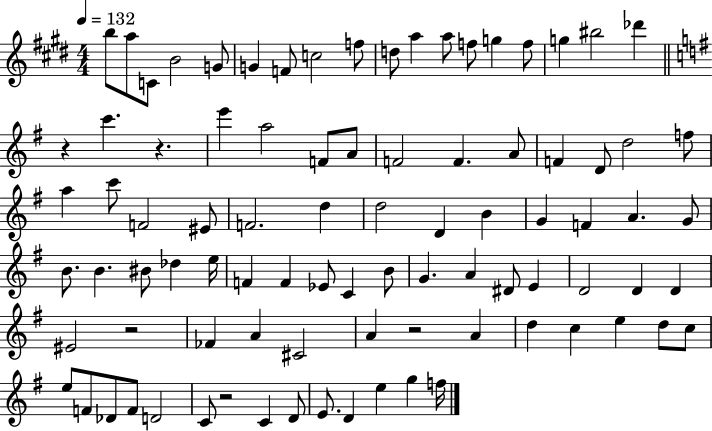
X:1
T:
M:4/4
L:1/8
Q:1/4=132
K:E
b a =C B4 =G | =G2 =F =c4 =f | =d a2 a =f =g2 =f | =g2 ^b4 _d'2 ||
K:Em
z2 c'3 z3 | e'2 a4 =F A | =F4 =F3 A | =F2 D d4 =f |
a2 c' =F4 ^E | =F6 d2 | d4 D2 B2 | G2 =F2 A3 G |
B3/2 B3 ^B _d2 e/2 | =F2 =F2 _E C2 B | G3 A2 ^D E2 | D4 D2 D2 |
^E4 z4 | _F2 A2 ^C4 | A2 z4 A2 | d2 c2 e2 d c |
e =F _D =F =D4 | C z4 C2 D | E3/2 D2 e2 g2 =f/2 |]